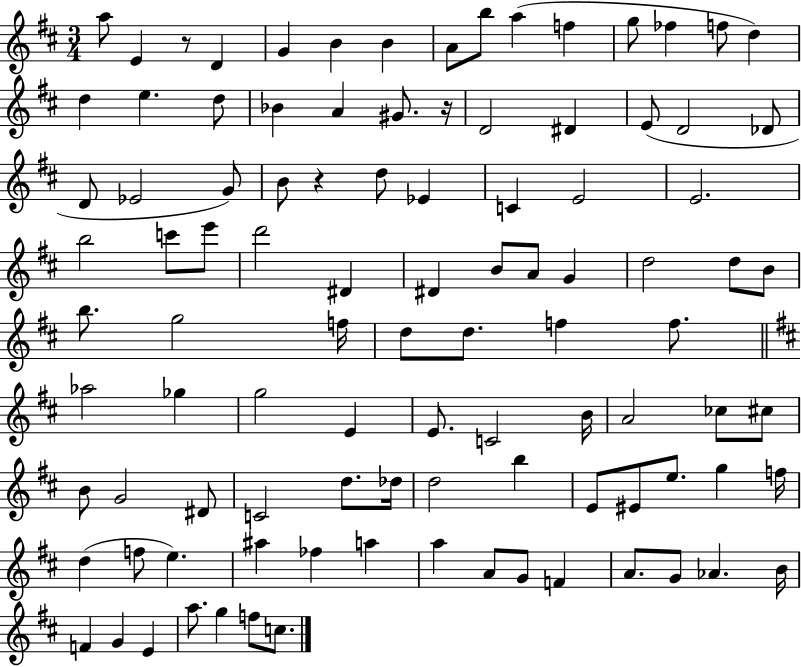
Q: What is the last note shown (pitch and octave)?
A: C5